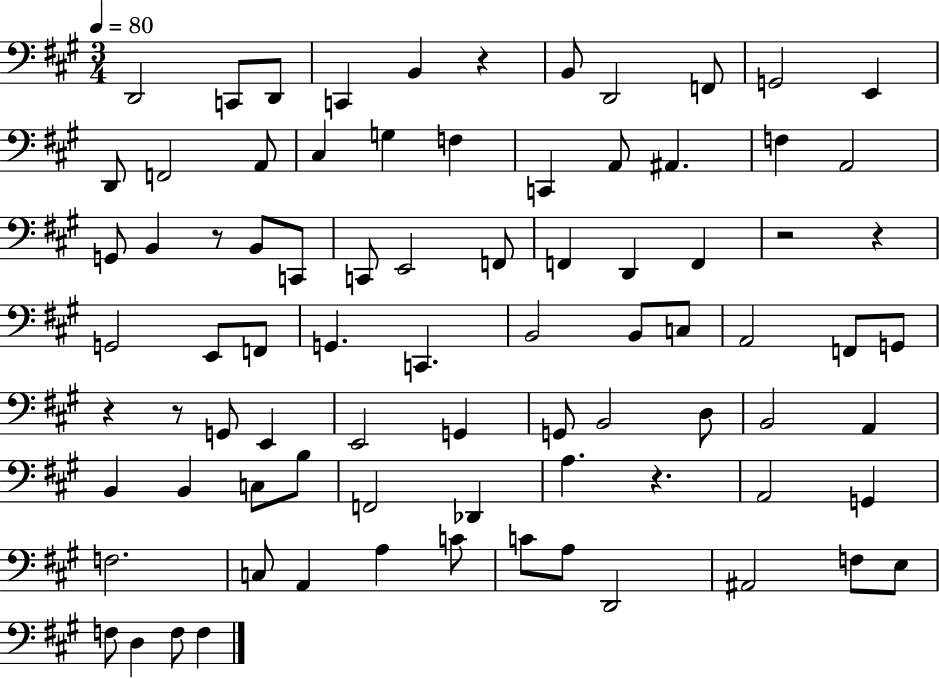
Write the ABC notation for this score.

X:1
T:
M:3/4
L:1/8
Q:1/4=80
K:A clef=bass
D,,4 =C,, D,, | =C,,2 B,,2 z2 | B,, D,,4 =F,, | =G,,4 E,,2 |
D,, =F,,4 A,, | C,2 =G,2 =F,2 | =C,,2 A,, ^A,,3 | =F,2 A,,4 |
=G,, B,,2 z B,, =C,, | =C,, E,,4 =F,, | =F,,2 D,,2 =F,,2 | z4 z2 |
=G,,4 E,, =F,, | =G,,3 =C,,3 | B,,4 B,, =C, | A,,4 =F,, =G,, |
z2 z =G,, E,,2 | E,,4 =G,,2 | =G,, B,,4 D, | B,,4 A,,2 |
B,,2 B,,2 =C, B, | =F,,4 _D,,2 | A,3 z3 | A,,4 =G,,2 |
=F,6 | =C, A,,2 A,2 =C | =C A, D,,4 | ^A,,4 =F, E, |
=F, D,2 =F, =F,2 |]